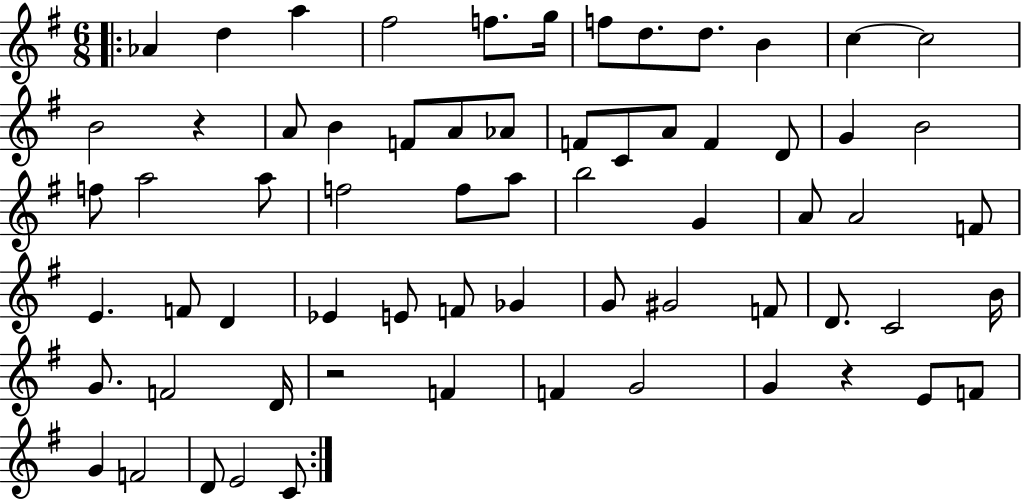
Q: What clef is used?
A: treble